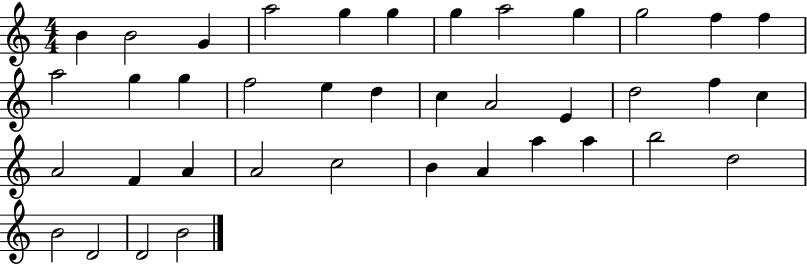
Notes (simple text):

B4/q B4/h G4/q A5/h G5/q G5/q G5/q A5/h G5/q G5/h F5/q F5/q A5/h G5/q G5/q F5/h E5/q D5/q C5/q A4/h E4/q D5/h F5/q C5/q A4/h F4/q A4/q A4/h C5/h B4/q A4/q A5/q A5/q B5/h D5/h B4/h D4/h D4/h B4/h